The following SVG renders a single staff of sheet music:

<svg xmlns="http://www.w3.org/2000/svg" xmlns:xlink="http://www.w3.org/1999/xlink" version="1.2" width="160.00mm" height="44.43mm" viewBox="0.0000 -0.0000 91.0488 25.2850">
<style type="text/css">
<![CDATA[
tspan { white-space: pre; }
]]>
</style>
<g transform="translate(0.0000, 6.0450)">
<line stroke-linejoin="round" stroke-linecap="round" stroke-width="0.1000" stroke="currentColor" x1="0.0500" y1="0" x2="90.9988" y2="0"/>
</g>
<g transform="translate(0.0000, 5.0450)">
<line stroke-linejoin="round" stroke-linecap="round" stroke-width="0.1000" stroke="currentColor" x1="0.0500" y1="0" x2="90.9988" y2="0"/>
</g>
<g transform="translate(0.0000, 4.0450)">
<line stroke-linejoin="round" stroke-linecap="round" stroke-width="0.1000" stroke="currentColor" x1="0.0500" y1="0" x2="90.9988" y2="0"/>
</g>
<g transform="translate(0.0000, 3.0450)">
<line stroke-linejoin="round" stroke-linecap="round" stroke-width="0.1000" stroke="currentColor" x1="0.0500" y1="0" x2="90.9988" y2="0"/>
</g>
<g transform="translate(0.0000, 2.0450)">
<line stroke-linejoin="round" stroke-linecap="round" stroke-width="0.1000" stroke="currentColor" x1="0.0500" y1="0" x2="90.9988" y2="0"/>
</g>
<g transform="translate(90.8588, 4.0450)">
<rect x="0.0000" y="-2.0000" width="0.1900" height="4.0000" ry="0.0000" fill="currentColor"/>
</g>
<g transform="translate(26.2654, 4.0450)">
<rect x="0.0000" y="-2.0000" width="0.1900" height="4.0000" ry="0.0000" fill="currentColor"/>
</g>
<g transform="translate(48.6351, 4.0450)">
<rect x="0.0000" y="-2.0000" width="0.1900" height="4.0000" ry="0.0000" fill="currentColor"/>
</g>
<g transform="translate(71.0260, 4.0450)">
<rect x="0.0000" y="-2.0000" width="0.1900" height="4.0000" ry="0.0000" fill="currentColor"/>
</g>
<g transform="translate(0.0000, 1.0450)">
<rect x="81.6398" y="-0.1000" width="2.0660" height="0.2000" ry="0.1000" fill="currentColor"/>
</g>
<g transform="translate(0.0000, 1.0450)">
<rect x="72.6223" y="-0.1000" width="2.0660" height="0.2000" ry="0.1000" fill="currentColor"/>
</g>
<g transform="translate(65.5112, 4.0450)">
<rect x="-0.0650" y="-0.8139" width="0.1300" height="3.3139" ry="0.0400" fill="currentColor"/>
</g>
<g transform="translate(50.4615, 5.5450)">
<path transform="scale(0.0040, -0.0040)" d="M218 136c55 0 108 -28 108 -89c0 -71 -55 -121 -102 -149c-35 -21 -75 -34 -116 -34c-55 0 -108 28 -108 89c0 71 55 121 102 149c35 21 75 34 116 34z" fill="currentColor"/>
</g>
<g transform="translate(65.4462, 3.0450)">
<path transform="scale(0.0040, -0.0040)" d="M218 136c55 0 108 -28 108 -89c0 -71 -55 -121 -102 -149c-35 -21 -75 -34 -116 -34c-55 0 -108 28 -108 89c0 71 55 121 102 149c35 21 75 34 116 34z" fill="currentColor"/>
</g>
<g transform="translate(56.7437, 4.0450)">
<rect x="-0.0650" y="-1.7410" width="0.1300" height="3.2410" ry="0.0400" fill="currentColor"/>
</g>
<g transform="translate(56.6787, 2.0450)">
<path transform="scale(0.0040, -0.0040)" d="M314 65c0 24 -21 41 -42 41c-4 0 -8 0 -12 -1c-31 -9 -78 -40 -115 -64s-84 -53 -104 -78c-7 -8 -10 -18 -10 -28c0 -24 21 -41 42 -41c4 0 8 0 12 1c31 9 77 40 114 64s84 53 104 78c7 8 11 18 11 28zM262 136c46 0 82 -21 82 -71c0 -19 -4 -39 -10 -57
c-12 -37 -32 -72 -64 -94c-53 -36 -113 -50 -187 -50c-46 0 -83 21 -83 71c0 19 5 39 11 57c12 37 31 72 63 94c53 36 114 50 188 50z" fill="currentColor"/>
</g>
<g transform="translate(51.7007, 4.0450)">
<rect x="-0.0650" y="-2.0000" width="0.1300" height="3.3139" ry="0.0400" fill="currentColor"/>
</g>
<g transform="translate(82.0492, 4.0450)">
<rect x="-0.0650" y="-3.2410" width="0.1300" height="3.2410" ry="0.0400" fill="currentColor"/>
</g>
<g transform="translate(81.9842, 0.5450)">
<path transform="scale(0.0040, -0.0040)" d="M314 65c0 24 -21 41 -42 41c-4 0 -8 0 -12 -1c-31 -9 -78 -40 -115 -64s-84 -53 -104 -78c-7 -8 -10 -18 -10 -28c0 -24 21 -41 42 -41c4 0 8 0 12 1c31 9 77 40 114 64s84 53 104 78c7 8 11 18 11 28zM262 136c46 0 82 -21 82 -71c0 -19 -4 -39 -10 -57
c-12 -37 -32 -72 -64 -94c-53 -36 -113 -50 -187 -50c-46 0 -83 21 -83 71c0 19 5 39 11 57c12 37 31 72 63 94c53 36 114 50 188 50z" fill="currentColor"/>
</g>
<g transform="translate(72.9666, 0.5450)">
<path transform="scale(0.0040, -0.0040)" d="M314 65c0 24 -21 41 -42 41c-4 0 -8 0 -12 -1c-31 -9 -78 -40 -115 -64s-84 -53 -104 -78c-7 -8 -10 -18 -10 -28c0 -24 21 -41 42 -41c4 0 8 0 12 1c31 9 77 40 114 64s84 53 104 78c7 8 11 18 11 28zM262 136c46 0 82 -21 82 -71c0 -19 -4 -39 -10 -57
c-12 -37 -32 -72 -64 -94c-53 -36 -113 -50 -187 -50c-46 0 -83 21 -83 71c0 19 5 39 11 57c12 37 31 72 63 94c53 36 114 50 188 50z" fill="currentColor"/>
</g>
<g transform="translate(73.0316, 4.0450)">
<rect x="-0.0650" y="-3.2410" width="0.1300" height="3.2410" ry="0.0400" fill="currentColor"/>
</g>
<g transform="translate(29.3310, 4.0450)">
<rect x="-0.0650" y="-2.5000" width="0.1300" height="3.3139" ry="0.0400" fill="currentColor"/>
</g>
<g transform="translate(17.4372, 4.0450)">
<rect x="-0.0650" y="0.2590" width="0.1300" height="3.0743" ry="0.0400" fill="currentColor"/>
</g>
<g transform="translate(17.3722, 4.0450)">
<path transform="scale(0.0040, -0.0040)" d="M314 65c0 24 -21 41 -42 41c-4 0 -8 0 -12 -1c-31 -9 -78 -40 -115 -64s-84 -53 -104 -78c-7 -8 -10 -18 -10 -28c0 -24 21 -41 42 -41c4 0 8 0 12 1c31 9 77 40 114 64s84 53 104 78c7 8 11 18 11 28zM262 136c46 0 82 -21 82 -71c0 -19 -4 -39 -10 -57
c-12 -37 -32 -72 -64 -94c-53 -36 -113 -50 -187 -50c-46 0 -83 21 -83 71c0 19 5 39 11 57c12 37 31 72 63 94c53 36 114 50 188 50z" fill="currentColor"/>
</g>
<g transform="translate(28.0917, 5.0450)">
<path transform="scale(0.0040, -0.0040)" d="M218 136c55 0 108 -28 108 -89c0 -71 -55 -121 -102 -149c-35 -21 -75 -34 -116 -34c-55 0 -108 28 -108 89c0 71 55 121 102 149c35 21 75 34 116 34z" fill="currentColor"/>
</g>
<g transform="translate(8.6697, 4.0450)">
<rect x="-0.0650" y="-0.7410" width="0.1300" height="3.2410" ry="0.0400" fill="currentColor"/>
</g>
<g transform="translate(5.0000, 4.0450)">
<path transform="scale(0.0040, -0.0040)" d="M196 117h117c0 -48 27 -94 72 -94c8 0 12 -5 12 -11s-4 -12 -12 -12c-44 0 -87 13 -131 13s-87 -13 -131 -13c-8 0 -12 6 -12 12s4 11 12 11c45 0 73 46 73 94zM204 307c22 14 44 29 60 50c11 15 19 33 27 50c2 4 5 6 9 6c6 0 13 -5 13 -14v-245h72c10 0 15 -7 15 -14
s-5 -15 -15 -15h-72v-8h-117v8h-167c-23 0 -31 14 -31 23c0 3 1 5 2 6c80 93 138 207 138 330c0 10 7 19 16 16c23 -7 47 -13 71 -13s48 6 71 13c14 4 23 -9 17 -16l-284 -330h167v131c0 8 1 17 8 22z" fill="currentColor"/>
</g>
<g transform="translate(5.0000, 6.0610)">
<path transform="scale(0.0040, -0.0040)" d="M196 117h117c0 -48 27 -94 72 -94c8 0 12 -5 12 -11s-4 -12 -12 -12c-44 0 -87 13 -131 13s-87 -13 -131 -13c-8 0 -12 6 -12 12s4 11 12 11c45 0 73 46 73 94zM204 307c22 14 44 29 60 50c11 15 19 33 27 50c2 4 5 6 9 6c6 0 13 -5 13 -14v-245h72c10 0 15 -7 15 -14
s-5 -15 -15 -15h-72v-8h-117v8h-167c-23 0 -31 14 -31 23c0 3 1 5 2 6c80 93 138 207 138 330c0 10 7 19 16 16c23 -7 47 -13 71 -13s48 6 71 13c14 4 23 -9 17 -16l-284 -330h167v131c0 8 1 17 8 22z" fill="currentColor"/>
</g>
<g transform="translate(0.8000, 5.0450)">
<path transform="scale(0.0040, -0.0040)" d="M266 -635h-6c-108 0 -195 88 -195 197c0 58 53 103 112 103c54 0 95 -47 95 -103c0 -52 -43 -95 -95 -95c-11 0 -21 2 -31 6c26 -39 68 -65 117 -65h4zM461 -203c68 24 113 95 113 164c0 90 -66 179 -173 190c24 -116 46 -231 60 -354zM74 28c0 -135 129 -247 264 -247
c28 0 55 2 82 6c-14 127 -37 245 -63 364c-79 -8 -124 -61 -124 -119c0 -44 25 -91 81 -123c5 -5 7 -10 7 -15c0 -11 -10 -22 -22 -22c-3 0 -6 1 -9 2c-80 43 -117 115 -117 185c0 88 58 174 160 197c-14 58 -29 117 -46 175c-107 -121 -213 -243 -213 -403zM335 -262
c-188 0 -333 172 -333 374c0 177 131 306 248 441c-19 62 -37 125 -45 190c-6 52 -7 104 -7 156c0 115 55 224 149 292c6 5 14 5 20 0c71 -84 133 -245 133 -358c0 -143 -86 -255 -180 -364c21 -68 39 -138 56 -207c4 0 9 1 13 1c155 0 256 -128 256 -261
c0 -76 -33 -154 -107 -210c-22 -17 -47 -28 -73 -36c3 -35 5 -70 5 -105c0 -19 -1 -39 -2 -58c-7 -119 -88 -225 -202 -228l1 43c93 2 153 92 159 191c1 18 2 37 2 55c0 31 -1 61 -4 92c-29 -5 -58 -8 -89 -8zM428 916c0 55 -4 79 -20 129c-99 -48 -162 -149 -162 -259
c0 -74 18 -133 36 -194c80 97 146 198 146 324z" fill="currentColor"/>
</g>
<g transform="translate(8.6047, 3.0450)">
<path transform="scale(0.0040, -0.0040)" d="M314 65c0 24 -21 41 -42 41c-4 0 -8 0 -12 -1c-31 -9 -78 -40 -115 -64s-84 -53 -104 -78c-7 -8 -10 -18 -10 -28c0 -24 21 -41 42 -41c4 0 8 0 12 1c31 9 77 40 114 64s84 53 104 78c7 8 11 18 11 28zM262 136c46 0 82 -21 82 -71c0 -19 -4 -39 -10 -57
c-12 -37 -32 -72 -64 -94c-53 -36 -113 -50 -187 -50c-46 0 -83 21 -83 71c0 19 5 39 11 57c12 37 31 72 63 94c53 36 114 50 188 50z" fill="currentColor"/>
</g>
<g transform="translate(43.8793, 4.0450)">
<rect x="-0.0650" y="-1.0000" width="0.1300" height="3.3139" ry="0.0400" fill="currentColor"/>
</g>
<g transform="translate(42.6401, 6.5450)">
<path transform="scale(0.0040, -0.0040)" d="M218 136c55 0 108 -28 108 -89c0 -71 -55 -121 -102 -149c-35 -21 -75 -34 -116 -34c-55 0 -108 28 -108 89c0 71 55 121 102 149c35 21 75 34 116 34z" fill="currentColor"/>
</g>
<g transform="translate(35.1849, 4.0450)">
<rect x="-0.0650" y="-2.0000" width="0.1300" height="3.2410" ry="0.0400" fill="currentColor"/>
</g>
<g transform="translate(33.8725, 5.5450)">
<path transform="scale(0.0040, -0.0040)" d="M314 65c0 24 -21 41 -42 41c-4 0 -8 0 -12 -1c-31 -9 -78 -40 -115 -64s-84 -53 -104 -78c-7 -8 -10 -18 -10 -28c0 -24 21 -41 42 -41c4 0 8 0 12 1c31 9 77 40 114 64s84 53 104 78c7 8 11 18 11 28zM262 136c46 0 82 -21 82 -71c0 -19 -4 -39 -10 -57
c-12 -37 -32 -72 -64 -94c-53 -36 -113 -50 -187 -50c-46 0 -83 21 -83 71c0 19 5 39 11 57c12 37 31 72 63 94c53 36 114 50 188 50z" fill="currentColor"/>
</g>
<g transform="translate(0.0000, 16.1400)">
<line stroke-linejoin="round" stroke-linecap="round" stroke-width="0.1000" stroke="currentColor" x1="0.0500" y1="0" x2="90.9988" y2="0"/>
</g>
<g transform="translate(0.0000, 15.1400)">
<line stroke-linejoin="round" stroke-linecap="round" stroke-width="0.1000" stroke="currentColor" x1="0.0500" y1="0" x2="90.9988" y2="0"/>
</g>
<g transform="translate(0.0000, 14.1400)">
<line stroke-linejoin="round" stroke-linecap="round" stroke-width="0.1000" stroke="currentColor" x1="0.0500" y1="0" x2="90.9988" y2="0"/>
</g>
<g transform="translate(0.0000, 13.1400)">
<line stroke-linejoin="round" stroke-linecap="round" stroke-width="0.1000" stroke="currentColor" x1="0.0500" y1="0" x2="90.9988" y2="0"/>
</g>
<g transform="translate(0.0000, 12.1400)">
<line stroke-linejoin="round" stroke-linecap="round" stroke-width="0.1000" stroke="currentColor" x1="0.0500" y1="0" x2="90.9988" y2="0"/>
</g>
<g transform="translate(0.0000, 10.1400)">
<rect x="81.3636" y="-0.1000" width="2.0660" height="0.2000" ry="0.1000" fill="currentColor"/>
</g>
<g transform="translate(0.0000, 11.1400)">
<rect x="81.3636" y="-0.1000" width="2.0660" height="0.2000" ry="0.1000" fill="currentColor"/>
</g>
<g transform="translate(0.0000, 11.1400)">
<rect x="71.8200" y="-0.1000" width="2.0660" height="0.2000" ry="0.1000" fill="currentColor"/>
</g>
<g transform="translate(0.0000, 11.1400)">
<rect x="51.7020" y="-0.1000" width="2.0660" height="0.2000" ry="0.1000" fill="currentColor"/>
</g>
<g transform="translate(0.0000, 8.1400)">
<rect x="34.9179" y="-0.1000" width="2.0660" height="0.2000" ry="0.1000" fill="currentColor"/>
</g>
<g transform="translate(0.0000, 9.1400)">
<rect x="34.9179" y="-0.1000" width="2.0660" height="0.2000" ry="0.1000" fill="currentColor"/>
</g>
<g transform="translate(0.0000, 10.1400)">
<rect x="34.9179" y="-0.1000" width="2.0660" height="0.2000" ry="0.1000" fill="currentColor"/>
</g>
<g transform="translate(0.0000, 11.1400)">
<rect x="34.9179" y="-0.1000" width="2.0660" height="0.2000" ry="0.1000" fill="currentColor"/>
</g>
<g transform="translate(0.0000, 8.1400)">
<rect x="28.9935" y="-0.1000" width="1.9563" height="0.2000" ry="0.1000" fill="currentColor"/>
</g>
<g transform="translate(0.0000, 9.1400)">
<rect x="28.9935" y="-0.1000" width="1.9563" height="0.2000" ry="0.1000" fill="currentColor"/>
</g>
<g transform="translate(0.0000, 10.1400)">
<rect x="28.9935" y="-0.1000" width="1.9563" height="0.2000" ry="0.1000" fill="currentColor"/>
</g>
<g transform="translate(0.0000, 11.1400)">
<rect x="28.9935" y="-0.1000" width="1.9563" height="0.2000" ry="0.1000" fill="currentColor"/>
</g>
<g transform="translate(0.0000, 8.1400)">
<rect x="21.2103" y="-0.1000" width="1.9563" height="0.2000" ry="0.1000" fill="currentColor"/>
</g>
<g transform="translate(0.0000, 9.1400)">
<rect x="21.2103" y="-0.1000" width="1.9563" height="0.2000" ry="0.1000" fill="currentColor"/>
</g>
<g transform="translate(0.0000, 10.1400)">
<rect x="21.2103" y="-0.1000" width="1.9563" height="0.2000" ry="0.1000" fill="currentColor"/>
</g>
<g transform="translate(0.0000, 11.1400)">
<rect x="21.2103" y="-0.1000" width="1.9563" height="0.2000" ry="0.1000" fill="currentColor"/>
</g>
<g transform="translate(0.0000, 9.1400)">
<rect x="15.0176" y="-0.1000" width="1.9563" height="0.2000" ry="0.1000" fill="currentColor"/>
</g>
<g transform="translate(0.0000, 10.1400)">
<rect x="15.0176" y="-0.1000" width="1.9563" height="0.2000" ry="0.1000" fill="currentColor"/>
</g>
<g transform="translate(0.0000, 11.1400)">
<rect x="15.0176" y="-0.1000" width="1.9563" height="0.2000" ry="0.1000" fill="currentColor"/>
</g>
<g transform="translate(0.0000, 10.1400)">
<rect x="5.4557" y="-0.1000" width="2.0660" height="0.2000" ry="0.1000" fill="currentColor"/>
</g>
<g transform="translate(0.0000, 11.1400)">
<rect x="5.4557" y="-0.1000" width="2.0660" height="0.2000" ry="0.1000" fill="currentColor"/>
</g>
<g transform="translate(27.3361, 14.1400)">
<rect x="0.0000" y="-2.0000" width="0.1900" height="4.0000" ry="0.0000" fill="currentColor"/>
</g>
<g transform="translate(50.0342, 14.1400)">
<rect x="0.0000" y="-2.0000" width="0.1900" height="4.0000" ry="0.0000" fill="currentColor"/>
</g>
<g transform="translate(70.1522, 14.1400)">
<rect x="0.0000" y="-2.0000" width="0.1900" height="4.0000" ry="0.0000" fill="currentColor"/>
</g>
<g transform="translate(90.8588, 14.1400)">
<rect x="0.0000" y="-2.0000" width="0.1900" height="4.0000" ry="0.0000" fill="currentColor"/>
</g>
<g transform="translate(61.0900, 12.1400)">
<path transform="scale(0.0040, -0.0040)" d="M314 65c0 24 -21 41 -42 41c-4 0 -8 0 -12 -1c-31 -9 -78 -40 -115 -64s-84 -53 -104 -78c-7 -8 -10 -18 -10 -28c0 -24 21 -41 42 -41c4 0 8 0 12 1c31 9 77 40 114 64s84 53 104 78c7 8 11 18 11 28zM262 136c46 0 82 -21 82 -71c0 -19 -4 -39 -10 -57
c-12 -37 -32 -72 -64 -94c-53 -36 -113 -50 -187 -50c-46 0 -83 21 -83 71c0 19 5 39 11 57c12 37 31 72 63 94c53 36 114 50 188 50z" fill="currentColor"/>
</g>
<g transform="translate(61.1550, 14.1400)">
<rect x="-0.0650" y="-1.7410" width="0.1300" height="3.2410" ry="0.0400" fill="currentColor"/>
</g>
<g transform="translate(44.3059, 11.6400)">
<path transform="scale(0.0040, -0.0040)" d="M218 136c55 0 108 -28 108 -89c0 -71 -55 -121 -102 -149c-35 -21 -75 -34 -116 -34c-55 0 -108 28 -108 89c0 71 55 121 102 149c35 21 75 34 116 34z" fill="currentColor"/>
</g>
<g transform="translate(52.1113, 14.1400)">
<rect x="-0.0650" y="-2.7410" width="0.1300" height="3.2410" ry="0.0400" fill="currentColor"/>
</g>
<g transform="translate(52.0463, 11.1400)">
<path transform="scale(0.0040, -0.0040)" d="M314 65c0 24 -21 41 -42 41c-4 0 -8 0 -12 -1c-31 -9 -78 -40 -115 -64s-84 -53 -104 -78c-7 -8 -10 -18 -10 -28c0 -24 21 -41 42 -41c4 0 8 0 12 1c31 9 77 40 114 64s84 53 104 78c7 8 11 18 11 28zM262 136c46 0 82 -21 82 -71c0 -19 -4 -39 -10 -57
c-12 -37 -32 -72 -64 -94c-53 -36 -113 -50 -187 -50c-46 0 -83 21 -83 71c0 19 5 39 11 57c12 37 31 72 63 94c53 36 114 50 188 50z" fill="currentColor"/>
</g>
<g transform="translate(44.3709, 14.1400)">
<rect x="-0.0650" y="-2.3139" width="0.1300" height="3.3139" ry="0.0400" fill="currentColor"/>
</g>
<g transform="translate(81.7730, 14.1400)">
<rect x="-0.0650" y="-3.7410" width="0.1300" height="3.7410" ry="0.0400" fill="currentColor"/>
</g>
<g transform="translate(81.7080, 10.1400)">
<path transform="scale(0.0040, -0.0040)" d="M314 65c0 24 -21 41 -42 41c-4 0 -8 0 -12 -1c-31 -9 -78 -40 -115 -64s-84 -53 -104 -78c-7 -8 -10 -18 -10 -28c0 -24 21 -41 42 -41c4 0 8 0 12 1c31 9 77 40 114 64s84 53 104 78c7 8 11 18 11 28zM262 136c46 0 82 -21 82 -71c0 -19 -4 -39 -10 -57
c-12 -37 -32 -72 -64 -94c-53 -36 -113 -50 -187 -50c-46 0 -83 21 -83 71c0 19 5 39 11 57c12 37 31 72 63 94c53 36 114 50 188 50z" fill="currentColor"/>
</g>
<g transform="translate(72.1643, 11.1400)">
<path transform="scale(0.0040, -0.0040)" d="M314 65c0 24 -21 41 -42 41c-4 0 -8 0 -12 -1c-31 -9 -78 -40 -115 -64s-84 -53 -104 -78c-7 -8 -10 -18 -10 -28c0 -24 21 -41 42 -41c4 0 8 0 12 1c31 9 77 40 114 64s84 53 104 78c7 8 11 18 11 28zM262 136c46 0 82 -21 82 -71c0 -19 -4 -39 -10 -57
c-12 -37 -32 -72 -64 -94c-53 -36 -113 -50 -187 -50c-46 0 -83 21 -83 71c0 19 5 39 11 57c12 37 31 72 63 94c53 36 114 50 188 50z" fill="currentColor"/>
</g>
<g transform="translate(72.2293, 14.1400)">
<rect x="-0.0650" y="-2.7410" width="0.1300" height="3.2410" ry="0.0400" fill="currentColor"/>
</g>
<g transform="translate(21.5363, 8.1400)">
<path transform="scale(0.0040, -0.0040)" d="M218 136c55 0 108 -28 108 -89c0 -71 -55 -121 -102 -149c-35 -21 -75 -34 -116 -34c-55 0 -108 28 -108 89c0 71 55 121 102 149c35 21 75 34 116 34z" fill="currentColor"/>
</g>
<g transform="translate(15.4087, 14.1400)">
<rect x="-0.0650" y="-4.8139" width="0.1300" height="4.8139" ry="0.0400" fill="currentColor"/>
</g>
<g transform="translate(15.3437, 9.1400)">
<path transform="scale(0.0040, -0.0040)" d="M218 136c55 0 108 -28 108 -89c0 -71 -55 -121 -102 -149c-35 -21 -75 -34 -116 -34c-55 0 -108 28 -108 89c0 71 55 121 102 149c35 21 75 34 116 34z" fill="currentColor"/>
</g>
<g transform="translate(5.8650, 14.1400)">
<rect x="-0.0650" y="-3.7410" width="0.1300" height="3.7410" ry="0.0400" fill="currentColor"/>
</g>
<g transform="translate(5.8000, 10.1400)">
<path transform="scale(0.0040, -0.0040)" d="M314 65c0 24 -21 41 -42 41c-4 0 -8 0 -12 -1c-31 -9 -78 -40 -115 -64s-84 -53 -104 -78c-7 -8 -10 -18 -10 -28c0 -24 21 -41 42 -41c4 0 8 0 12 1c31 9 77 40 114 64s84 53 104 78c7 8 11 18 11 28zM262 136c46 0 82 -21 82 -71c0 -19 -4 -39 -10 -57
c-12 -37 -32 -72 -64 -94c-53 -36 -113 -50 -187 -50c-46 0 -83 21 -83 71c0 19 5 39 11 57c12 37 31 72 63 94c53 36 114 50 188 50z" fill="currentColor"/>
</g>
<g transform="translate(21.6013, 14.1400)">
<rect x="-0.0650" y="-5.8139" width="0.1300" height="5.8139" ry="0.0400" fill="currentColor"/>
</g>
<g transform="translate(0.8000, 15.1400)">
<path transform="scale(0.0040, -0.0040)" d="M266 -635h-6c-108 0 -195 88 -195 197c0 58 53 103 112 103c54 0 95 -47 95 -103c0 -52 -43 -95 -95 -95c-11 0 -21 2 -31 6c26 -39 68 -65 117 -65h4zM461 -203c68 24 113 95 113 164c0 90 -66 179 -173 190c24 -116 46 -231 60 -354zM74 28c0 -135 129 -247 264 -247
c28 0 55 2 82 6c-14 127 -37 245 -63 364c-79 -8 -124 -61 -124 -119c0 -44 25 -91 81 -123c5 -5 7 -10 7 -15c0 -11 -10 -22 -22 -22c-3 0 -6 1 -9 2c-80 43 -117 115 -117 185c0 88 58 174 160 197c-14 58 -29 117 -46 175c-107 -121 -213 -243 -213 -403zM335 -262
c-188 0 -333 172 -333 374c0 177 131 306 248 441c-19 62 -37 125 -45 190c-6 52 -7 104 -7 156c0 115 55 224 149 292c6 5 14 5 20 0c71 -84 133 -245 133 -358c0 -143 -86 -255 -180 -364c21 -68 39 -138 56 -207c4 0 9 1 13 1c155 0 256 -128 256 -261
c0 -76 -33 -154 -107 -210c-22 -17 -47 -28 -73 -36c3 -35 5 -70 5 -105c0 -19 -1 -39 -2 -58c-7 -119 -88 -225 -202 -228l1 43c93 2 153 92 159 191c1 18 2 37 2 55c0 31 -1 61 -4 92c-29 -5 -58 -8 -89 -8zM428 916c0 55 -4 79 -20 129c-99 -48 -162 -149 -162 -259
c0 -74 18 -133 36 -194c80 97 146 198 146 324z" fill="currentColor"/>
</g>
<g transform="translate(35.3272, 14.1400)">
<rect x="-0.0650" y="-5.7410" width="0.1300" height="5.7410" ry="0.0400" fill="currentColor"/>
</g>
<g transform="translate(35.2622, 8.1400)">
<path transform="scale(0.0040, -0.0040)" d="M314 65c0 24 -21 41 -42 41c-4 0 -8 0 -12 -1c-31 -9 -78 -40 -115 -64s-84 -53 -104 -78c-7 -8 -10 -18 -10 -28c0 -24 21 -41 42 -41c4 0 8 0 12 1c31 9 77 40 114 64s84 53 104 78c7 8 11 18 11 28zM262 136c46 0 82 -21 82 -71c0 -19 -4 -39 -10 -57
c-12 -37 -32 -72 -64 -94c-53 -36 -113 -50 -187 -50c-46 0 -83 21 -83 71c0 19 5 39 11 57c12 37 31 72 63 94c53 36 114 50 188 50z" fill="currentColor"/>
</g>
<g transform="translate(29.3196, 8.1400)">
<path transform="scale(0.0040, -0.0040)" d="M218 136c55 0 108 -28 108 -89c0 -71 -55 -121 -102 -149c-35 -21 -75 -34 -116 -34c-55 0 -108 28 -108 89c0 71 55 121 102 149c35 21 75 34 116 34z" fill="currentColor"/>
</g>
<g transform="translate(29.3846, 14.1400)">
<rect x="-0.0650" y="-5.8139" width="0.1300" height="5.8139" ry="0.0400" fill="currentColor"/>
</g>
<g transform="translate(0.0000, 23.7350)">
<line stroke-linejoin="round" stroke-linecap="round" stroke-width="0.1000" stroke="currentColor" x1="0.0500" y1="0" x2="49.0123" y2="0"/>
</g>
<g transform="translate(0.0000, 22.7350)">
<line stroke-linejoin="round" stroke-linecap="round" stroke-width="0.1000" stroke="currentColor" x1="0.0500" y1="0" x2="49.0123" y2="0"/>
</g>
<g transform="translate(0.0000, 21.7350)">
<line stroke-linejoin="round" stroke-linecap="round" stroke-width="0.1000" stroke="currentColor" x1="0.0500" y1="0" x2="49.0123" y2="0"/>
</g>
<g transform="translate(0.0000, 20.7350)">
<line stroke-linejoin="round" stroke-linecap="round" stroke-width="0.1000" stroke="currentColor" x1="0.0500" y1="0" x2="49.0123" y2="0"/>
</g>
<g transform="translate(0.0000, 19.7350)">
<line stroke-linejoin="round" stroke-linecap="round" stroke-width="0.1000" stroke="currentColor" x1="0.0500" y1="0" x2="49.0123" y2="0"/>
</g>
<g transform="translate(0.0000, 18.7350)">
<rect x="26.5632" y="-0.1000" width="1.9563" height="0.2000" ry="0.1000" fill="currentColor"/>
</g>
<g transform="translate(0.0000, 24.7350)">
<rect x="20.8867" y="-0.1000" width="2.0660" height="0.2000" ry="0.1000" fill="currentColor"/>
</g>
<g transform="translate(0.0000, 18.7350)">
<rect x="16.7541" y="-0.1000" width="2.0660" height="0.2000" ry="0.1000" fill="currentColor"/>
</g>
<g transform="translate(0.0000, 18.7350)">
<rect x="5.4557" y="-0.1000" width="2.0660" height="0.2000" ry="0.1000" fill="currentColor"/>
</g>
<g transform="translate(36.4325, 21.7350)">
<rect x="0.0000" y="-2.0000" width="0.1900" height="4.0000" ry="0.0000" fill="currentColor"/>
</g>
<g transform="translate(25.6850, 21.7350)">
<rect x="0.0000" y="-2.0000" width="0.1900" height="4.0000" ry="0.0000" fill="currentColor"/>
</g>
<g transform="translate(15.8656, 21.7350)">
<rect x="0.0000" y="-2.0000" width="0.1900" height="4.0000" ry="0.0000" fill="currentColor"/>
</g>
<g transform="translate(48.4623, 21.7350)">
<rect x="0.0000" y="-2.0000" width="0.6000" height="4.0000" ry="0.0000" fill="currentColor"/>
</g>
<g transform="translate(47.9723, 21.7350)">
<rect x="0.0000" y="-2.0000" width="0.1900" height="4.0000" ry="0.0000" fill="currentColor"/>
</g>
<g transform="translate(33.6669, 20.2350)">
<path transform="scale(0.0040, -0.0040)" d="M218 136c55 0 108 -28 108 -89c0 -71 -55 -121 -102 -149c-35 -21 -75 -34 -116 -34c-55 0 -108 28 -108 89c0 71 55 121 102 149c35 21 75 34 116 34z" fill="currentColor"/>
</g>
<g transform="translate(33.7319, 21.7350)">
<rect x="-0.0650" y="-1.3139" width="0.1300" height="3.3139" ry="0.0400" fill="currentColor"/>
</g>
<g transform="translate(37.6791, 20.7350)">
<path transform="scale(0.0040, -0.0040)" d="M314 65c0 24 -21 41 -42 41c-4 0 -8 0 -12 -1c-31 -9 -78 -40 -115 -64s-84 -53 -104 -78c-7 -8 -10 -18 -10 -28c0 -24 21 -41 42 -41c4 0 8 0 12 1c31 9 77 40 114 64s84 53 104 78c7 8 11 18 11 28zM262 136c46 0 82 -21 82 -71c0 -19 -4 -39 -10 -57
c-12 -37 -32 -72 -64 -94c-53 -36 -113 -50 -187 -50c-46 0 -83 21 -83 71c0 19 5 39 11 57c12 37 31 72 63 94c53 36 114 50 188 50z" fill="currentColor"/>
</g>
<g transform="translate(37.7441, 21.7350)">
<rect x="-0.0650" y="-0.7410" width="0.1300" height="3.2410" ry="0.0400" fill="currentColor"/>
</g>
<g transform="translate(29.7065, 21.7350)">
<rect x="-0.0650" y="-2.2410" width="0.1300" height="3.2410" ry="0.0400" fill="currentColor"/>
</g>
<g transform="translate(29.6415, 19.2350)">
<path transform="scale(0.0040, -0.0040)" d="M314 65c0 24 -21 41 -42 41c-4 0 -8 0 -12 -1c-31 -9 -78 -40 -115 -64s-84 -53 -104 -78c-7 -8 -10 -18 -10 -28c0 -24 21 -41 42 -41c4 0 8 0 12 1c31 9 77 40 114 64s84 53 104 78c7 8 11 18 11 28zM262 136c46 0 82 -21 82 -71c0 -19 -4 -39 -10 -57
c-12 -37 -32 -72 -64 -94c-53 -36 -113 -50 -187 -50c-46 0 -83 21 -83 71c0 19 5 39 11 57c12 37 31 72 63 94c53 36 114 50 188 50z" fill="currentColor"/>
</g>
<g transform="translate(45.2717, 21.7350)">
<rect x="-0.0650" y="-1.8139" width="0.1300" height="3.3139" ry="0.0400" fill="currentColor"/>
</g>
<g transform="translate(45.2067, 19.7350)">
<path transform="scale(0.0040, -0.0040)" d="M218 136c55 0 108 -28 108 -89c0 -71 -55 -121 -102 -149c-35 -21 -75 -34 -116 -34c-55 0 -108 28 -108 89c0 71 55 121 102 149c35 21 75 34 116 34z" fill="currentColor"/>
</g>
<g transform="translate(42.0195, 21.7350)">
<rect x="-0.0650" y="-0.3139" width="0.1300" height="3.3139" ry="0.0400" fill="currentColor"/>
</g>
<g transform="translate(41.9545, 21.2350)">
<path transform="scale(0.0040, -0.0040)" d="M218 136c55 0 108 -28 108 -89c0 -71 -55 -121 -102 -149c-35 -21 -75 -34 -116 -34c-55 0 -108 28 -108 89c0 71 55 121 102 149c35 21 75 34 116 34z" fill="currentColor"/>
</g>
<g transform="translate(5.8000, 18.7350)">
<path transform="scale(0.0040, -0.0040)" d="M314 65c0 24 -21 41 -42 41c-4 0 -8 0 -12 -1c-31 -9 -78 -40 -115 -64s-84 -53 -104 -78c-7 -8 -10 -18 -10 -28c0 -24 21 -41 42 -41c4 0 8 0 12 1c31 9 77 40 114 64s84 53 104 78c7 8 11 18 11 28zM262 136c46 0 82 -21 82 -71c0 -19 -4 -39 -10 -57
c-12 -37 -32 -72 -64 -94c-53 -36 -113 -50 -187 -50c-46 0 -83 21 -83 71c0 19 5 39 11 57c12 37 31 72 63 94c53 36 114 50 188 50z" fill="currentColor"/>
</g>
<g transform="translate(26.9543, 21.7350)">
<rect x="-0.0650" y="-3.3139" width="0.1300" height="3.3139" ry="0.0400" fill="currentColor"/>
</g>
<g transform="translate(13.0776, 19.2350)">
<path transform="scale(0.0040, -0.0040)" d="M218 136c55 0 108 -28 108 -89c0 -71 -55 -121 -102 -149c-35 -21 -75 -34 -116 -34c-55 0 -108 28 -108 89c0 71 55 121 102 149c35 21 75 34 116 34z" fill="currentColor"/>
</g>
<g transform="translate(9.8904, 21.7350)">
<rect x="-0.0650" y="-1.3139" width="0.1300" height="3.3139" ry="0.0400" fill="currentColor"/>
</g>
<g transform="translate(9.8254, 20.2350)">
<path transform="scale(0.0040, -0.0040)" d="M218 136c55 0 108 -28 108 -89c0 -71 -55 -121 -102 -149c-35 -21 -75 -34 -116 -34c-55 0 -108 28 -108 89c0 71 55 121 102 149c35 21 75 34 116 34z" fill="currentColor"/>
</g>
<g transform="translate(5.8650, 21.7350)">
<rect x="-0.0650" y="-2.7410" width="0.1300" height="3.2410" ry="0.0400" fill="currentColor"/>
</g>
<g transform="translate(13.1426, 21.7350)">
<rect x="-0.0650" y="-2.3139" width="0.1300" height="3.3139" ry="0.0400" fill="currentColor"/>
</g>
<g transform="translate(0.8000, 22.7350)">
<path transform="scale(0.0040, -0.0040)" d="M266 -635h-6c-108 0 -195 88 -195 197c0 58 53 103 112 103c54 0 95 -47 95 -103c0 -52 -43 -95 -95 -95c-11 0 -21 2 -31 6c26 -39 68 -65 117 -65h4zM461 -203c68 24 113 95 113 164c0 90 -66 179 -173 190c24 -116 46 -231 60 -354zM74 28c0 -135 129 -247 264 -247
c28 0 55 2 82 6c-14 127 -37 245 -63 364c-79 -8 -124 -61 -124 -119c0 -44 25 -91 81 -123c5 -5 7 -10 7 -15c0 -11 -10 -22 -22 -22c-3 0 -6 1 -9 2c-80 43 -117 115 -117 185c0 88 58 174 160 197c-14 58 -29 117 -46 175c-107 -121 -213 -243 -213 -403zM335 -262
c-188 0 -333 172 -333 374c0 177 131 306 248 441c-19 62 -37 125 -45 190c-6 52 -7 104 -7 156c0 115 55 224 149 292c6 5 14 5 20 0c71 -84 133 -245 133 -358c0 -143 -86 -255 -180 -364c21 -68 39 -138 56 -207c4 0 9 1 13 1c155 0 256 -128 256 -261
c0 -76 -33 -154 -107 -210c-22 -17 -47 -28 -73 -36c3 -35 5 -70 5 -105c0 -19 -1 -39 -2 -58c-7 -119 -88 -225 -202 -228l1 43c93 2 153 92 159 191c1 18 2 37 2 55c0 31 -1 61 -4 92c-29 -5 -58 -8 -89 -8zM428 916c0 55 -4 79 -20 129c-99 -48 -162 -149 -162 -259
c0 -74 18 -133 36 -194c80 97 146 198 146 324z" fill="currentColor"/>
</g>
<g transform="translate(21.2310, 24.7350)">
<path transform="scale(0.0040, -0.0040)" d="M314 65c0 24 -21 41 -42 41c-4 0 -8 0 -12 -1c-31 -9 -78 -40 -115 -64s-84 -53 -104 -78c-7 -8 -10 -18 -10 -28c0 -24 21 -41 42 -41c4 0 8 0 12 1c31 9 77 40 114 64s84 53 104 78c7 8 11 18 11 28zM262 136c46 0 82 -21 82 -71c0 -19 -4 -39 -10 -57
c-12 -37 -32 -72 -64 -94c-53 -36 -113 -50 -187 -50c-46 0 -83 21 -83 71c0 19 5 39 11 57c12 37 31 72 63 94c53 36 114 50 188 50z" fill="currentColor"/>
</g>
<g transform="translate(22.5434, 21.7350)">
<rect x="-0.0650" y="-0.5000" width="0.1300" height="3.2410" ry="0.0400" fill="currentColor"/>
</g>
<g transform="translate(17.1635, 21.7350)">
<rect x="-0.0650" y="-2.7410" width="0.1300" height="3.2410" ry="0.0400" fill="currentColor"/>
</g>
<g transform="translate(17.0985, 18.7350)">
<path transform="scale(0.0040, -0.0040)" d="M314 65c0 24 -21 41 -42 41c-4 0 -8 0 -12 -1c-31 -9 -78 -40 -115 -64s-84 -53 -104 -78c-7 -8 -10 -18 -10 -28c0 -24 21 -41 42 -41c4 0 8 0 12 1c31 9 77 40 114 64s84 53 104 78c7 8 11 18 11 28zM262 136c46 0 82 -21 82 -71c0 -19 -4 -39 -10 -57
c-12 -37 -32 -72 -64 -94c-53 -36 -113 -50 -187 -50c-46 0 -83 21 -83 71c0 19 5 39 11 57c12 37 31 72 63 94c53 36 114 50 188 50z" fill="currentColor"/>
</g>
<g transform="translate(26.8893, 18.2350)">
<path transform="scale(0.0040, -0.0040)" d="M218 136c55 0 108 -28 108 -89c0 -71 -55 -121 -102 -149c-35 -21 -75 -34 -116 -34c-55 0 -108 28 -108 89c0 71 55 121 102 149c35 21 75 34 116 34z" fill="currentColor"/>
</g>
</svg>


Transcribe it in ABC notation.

X:1
T:
M:4/4
L:1/8
K:C
d4 B4 | G2 F4 D2 | F2 f4 d2 | b4 b4 |
c'4 e'2 g'2 | g'2 g'4 g2 | a4 f4 | a4 c'4 |
a4 e2 g2 | a4 C4 | b2 g4 e2 | d4 c2 f2 |]